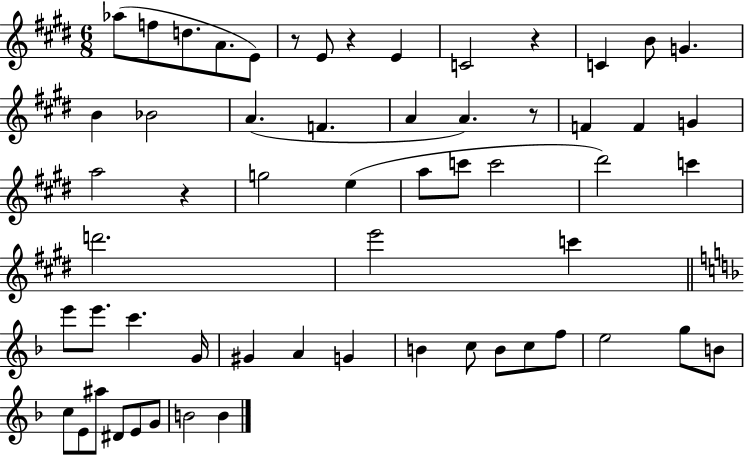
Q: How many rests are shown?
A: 5